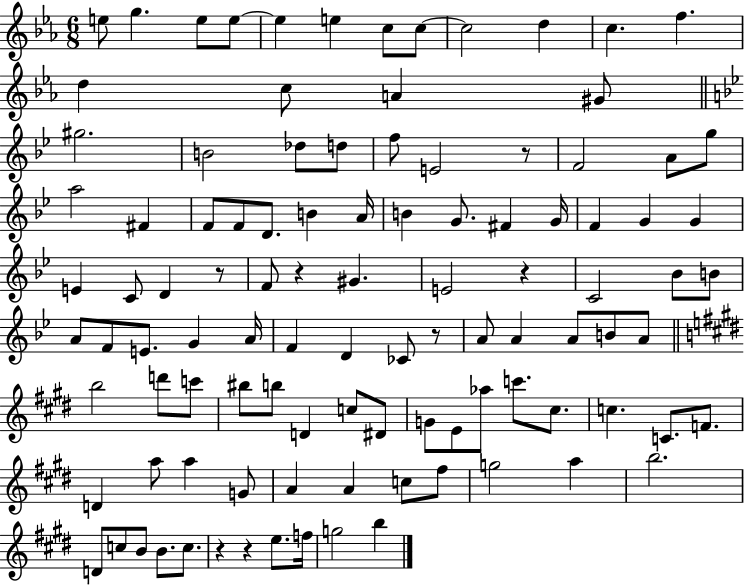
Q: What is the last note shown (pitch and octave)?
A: B5